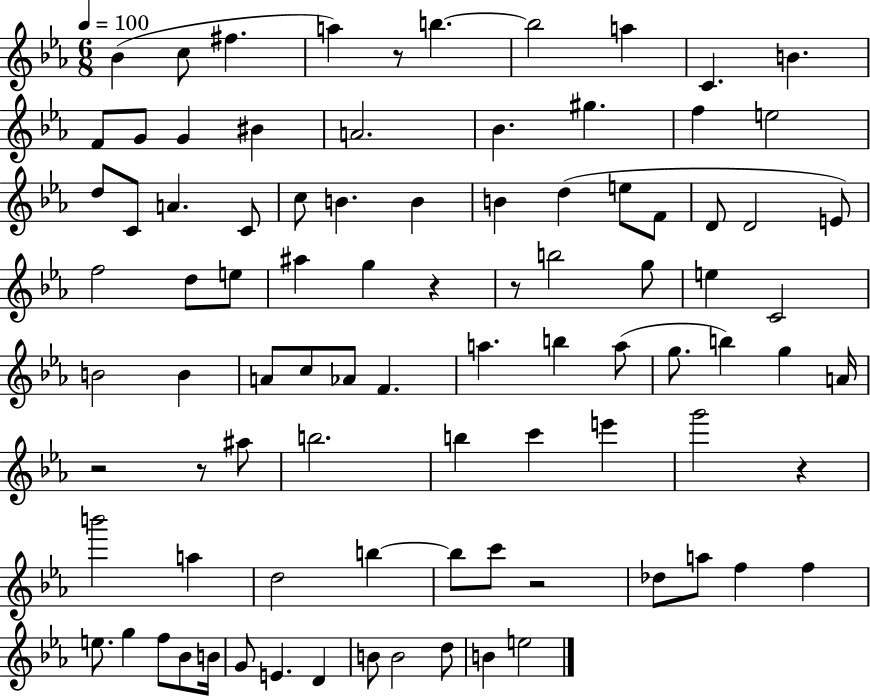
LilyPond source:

{
  \clef treble
  \numericTimeSignature
  \time 6/8
  \key ees \major
  \tempo 4 = 100
  bes'4( c''8 fis''4. | a''4) r8 b''4.~ | b''2 a''4 | c'4. b'4. | \break f'8 g'8 g'4 bis'4 | a'2. | bes'4. gis''4. | f''4 e''2 | \break d''8 c'8 a'4. c'8 | c''8 b'4. b'4 | b'4 d''4( e''8 f'8 | d'8 d'2 e'8) | \break f''2 d''8 e''8 | ais''4 g''4 r4 | r8 b''2 g''8 | e''4 c'2 | \break b'2 b'4 | a'8 c''8 aes'8 f'4. | a''4. b''4 a''8( | g''8. b''4) g''4 a'16 | \break r2 r8 ais''8 | b''2. | b''4 c'''4 e'''4 | g'''2 r4 | \break b'''2 a''4 | d''2 b''4~ | b''8 c'''8 r2 | des''8 a''8 f''4 f''4 | \break e''8. g''4 f''8 bes'8 b'16 | g'8 e'4. d'4 | b'8 b'2 d''8 | b'4 e''2 | \break \bar "|."
}